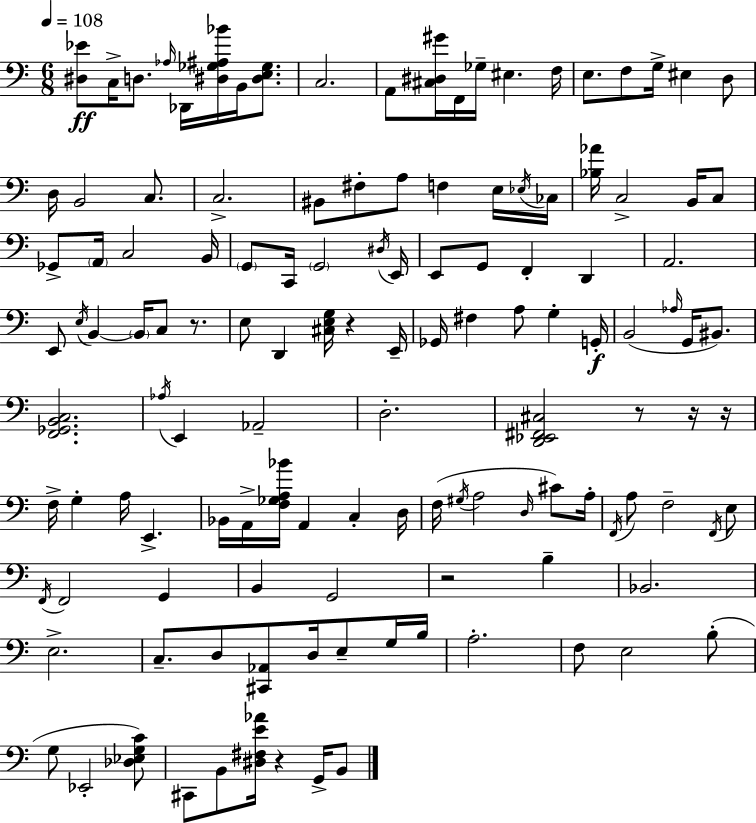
X:1
T:
M:6/8
L:1/8
Q:1/4=108
K:Am clef=bass
!ff![^D,_E] !accent!C,/2 =D,3/2 {_A,/2} _D,,/2 [^D,_G,^A,_B]/2 =B,,/2 [^D,=E,_G,]3/2 | C,6 | A,, [^C,^D,^G]/2 F,,/2 !tenuto!_G,/2 ^E,3 F,/2 | E,3/2 F, !accent!G,/2 ^E,2 D, |
D,/2 B,,4 C,3/2 | !accent!C,6 | ^B,, .^F, A, =F,2 E,/2 {/_E,/2} _C,/2 | [_B,_A]/2 !accent!C,4 =B,,/2 C, |
!accent!_G,, A,,/2 C,4 B,,/2 | G,, C,,/2 G,,4 {/^D,/2} E,,/2 | E,, G,, .F,,2 D,,2 | A,,6 |
E,, {/E,/2} B,,2- B,,/2 C, z3/2 | E, D,,2 [^C,E,G,]/2 z2 !tenuto!E,,/2 | _G,,/2 ^F,2 A, .=G,2 !f!.=G,,/2 | (B,,4 {_A,/2} G,,/2 ^B,,3/2) |
[F,,_G,,B,,C,]6 | {/_A,/2} E,,2 !tenuto!_A,,4 | .D,6 | [D,,_E,,^F,,^C,]4 z z/2 z/2 |
!accent!F,/2 .G,2 A,/2 !accent!E,,3 | _B,,/2 !accent!A,,/2 [F,_G,A,_B]/2 A,,2 .C,2 D,/2 | (F,/2 {/^G,/2} A,4 {D,/2} ^C) .A,/2 | {/F,,/2} A, !tenuto!F,4 {/F,,/2} E, |
{/F,,/2} F,,4 G,,2 | B,,2 G,,4 | z4 !tenuto!B,2 | _B,,6 |
!accent!E,6 | !tenuto!C,3/2 D, [^C,,_A,,] D,/2 !tenuto!E, G,/2 B,/2 | .A,6 | F, E,4 (.B, |
G, ._E,,4 [_D,_E,G,C]) | ^C,, B,, [^D,^F,E_A]/2 z2 !accent!G,,/2 B,, |]